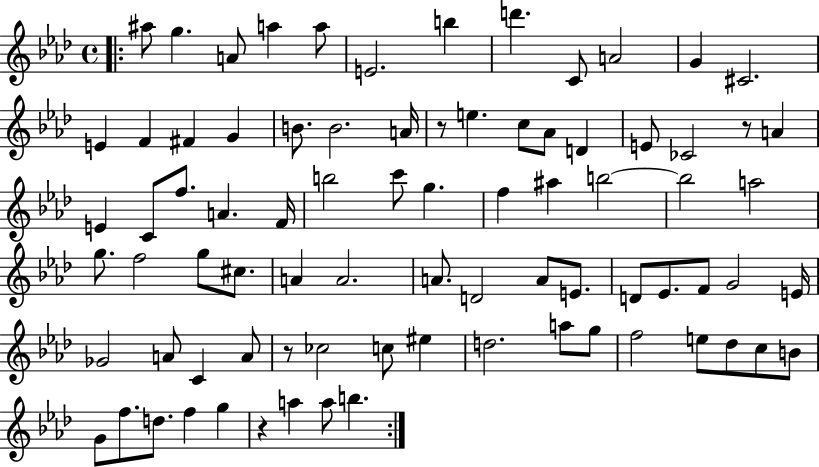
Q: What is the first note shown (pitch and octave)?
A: A#5